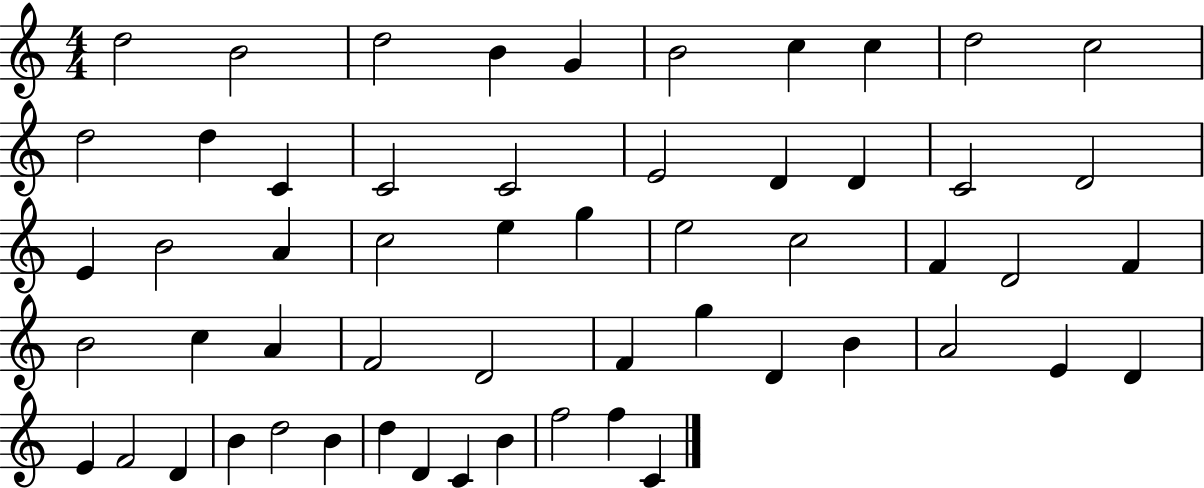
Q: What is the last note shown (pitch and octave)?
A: C4